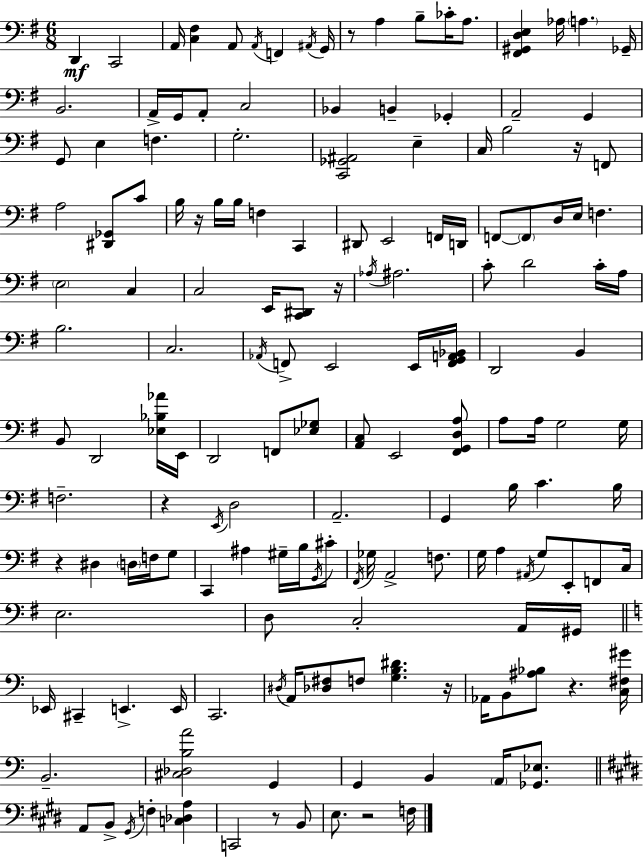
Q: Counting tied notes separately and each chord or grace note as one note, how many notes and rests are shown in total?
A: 161